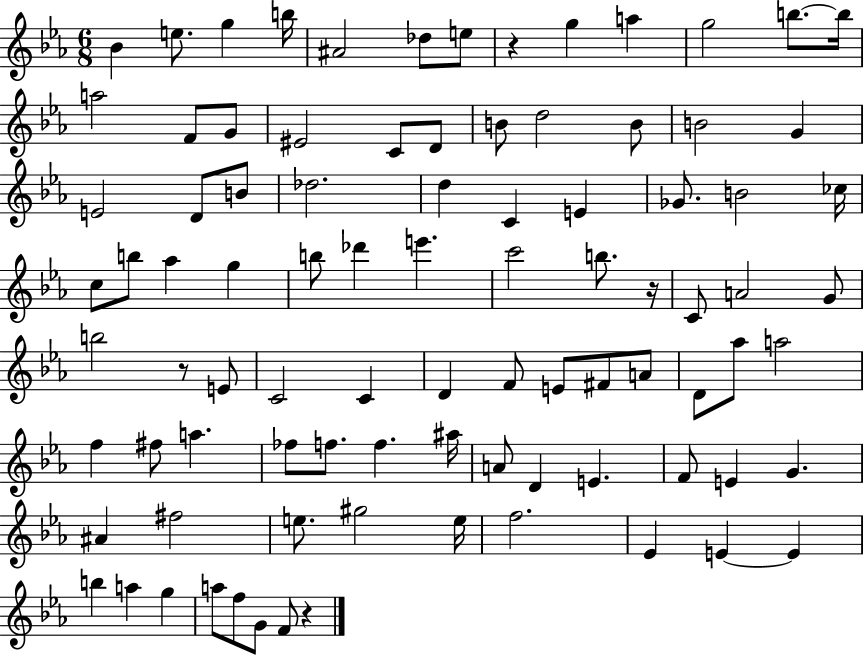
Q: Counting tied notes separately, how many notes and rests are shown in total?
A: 90